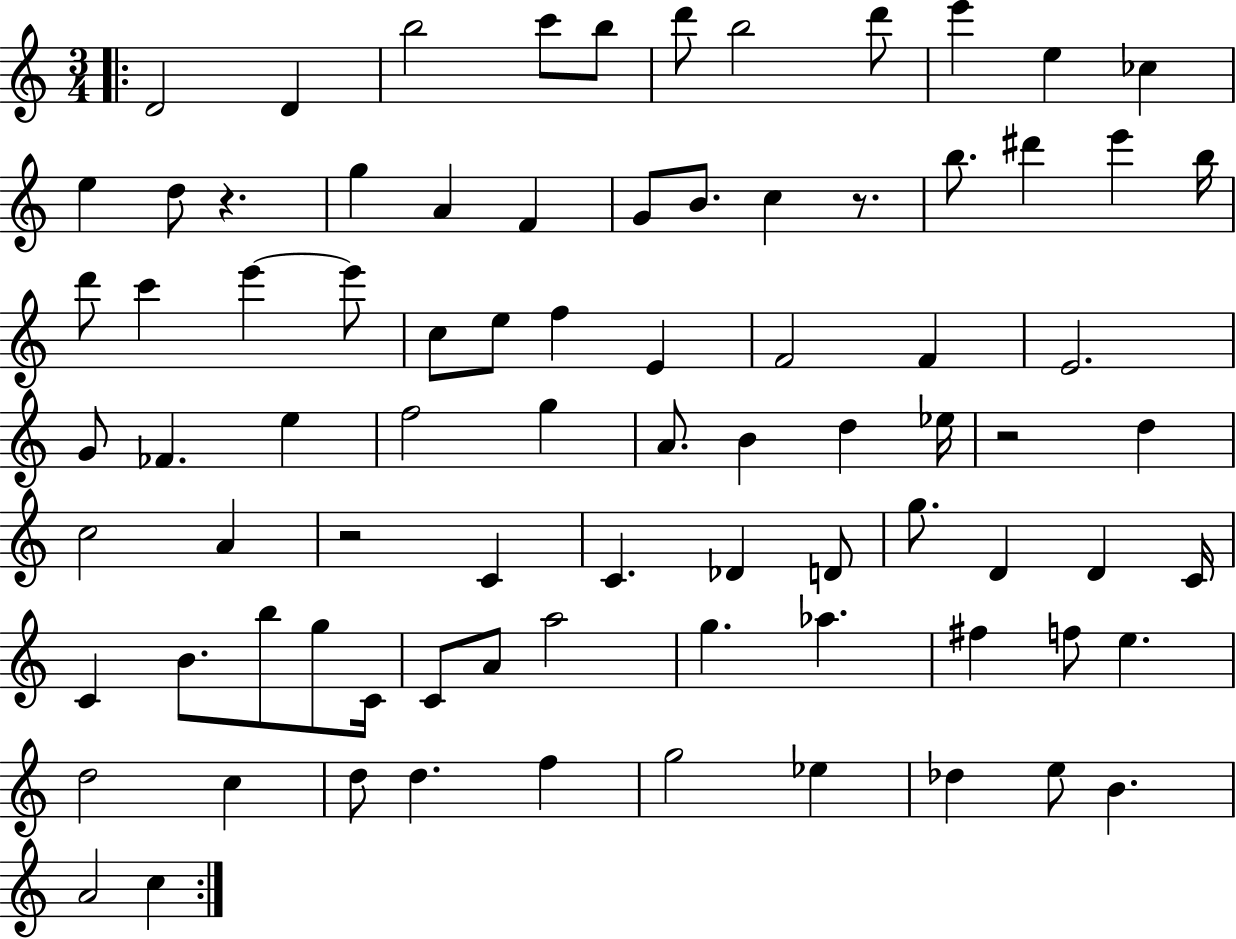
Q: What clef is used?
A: treble